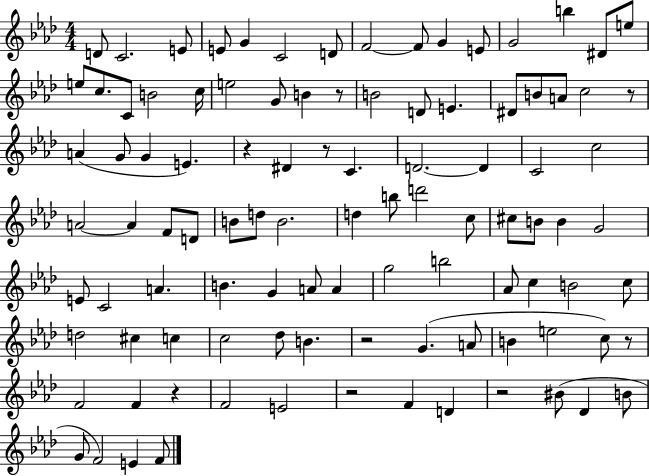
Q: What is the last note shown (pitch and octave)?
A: F4